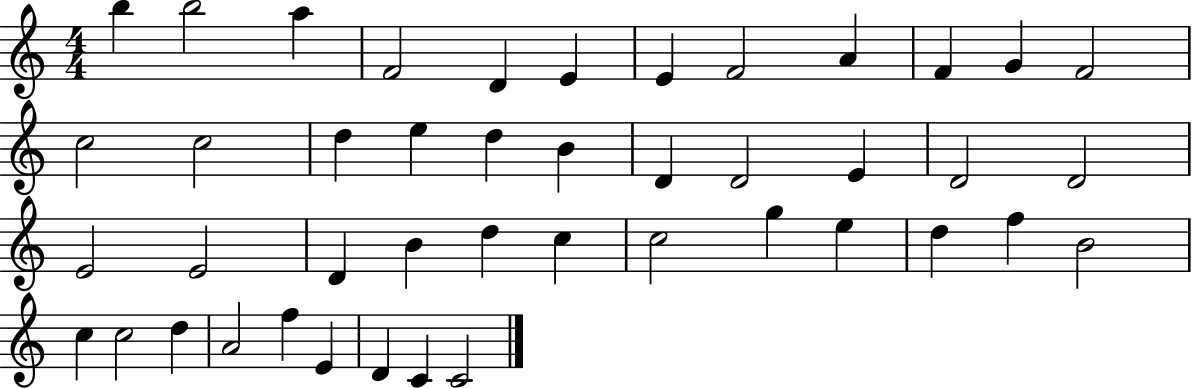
{
  \clef treble
  \numericTimeSignature
  \time 4/4
  \key c \major
  b''4 b''2 a''4 | f'2 d'4 e'4 | e'4 f'2 a'4 | f'4 g'4 f'2 | \break c''2 c''2 | d''4 e''4 d''4 b'4 | d'4 d'2 e'4 | d'2 d'2 | \break e'2 e'2 | d'4 b'4 d''4 c''4 | c''2 g''4 e''4 | d''4 f''4 b'2 | \break c''4 c''2 d''4 | a'2 f''4 e'4 | d'4 c'4 c'2 | \bar "|."
}